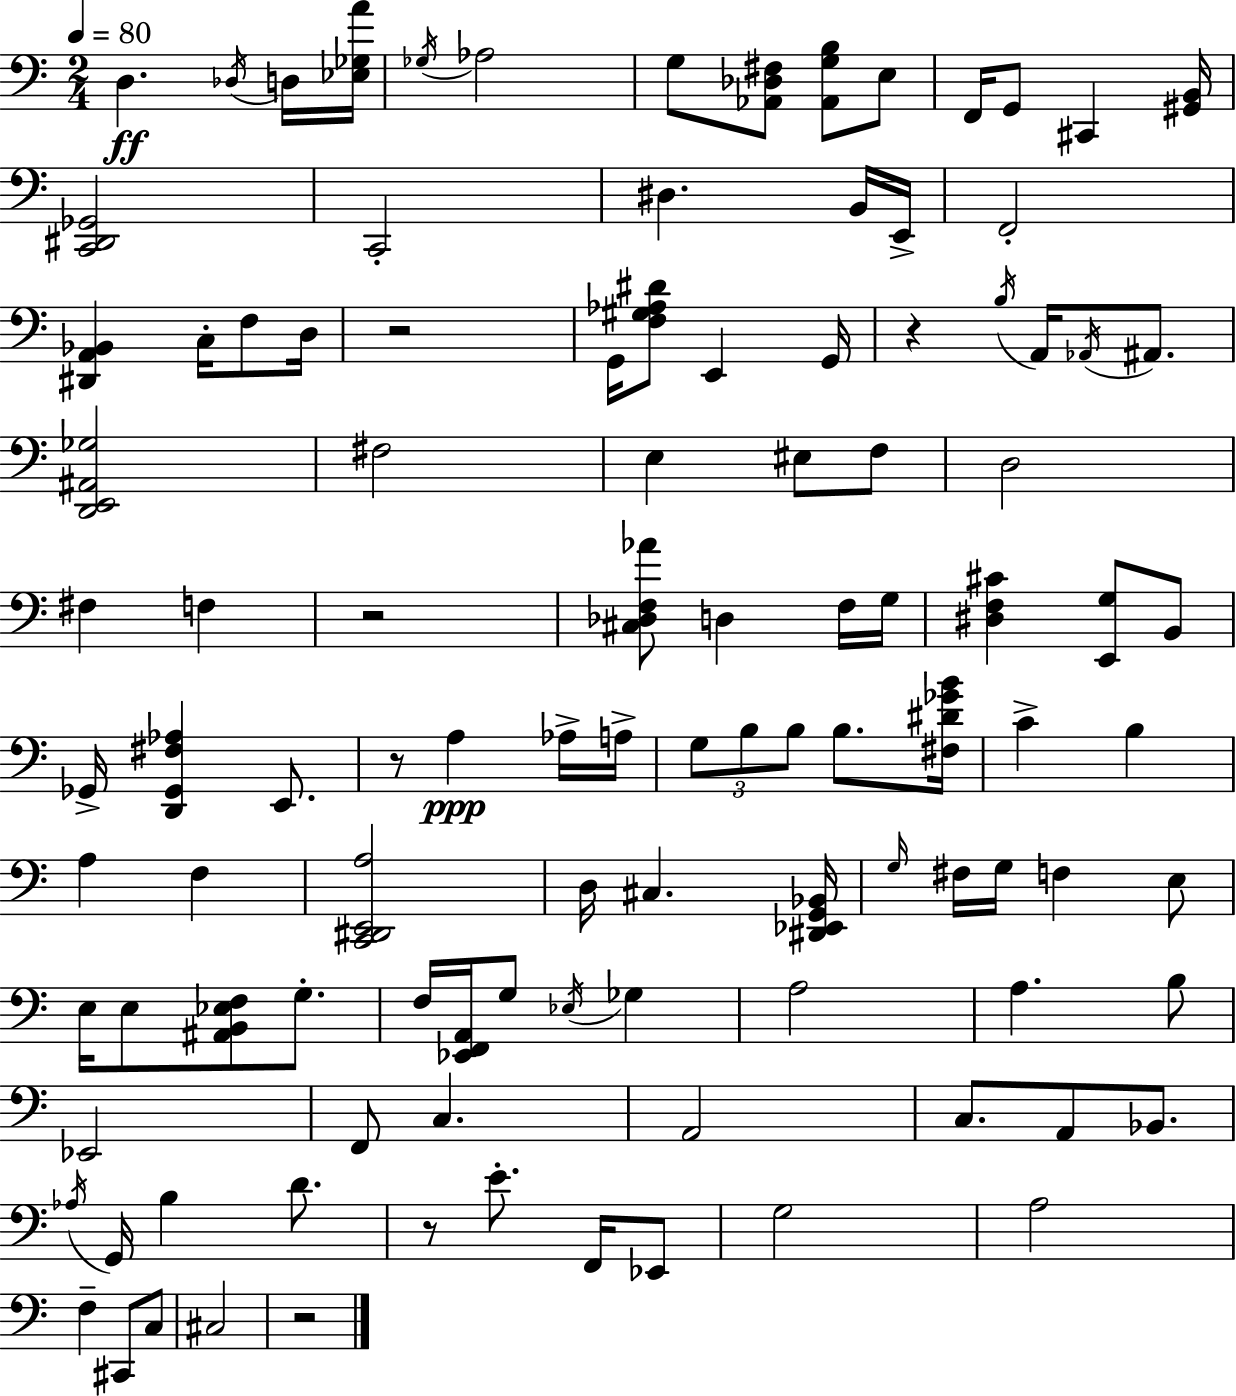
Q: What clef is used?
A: bass